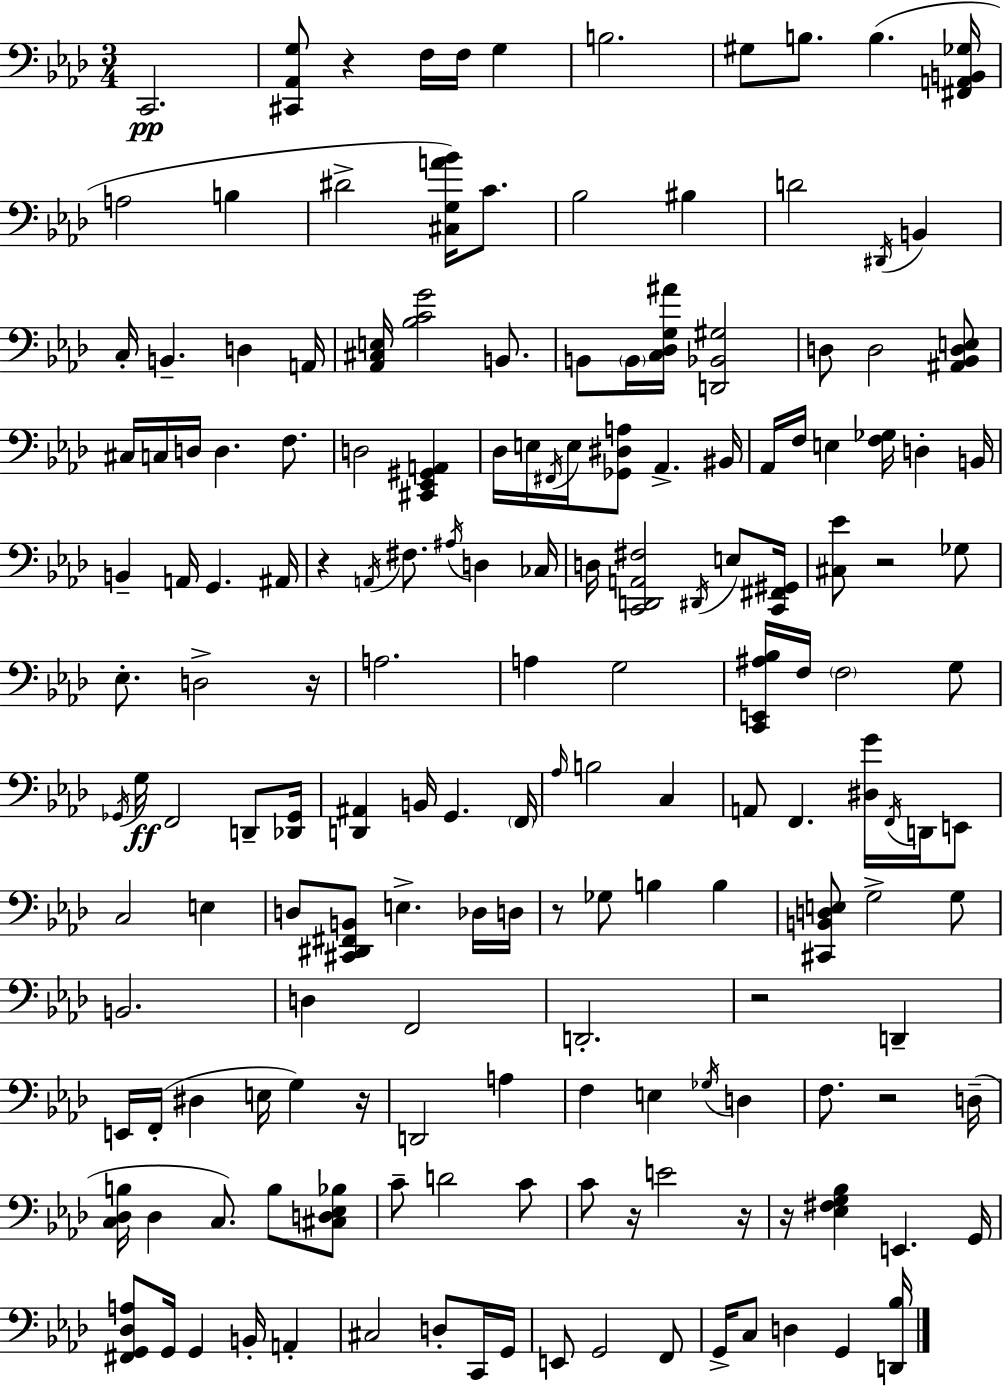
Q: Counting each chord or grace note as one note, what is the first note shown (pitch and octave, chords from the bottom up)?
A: C2